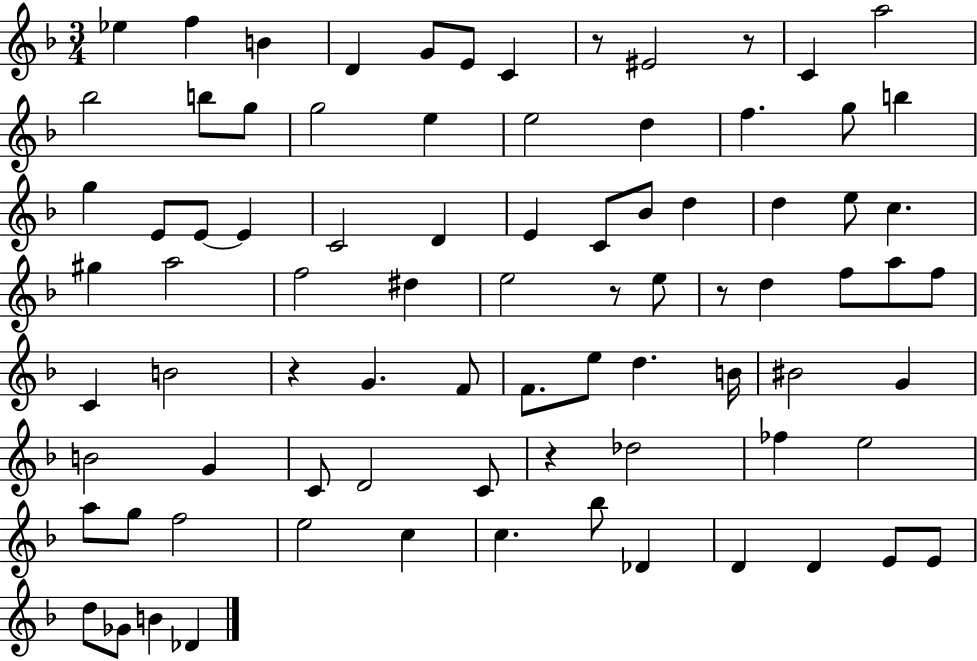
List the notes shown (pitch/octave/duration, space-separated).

Eb5/q F5/q B4/q D4/q G4/e E4/e C4/q R/e E#4/h R/e C4/q A5/h Bb5/h B5/e G5/e G5/h E5/q E5/h D5/q F5/q. G5/e B5/q G5/q E4/e E4/e E4/q C4/h D4/q E4/q C4/e Bb4/e D5/q D5/q E5/e C5/q. G#5/q A5/h F5/h D#5/q E5/h R/e E5/e R/e D5/q F5/e A5/e F5/e C4/q B4/h R/q G4/q. F4/e F4/e. E5/e D5/q. B4/s B#4/h G4/q B4/h G4/q C4/e D4/h C4/e R/q Db5/h Fb5/q E5/h A5/e G5/e F5/h E5/h C5/q C5/q. Bb5/e Db4/q D4/q D4/q E4/e E4/e D5/e Gb4/e B4/q Db4/q